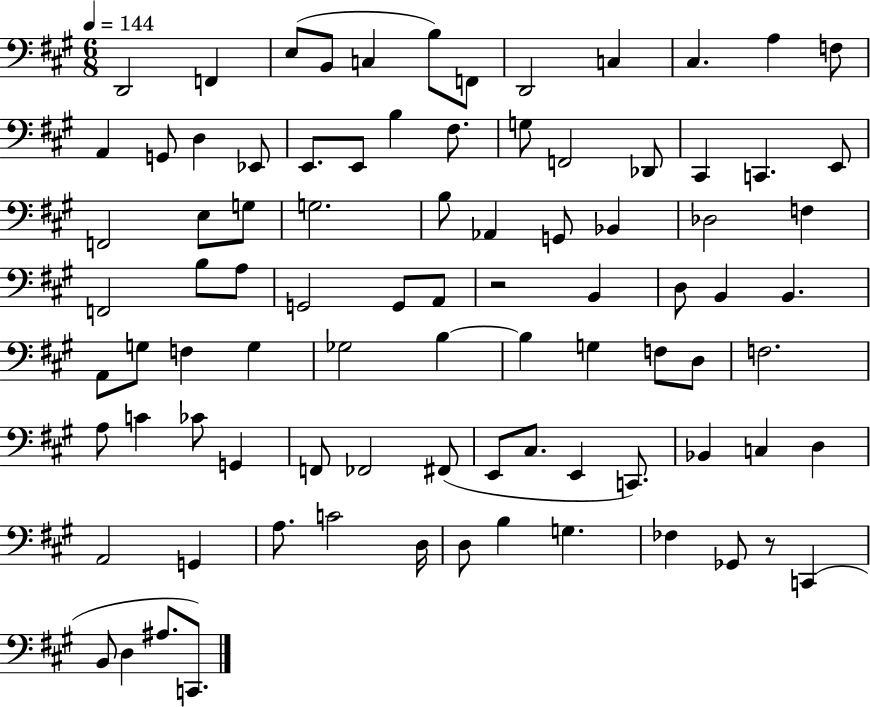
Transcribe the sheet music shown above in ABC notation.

X:1
T:
M:6/8
L:1/8
Q:1/4=144
K:A clef=bass
D,,4 =F,,2 | (E, B,, =C,2 B,) =F,, | D,,4 =C,2 | C,3 A,2 =F, |
A,,2 =G,, D,2 _E,, | E,,3/2 E,, B,2 F,3/2 | =G, =F,,4 _D,, | C,,2 =C,,3 E,, |
=F,,4 E, =G, | =G,6 | B, _A,,2 =G,, _B,,2 | _D,4 =F,2 |
=F,,4 B, A, | =G,,4 =G,, A,, | z4 B,,2 | D, B,,2 B,,3 |
A,, =G, =F,2 =G,2 | _G,4 B,2- | B,2 =G,2 =F, D, | =F,6 |
A, =C2 _C =G,,2 | =F,, _F,,4 (^F,, | E,, C,3/2 E,,2 =C,,3/2) | _B,,2 =C,2 D,2 |
A,,4 =G,,2 | A,3/2 =C4 D,/2 | D, B,2 =G,3 | _F,2 _G,, z (=C,,2 |
B,, D,2 ^A,3/2 =C,,3/2) |]